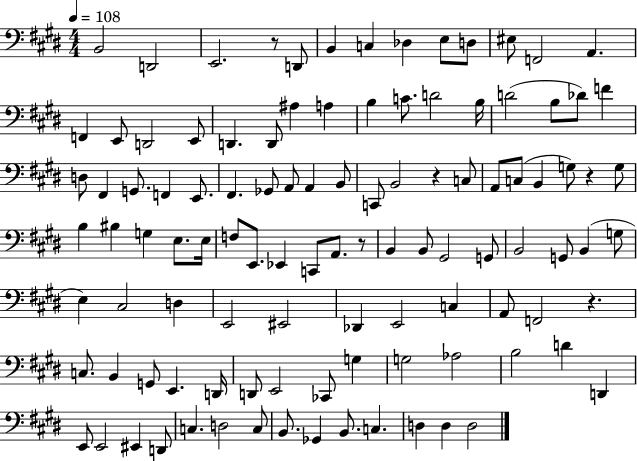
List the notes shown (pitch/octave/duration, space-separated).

B2/h D2/h E2/h. R/e D2/e B2/q C3/q Db3/q E3/e D3/e E#3/e F2/h A2/q. F2/q E2/e D2/h E2/e D2/q. D2/e A#3/q A3/q B3/q C4/e. D4/h B3/s D4/h B3/e Db4/e F4/q D3/e F#2/q G2/e. F2/q E2/e. F#2/q. Gb2/e A2/e A2/q B2/e C2/e B2/h R/q C3/e A2/e C3/e B2/q G3/e R/q G3/e B3/q B#3/q G3/q E3/e. E3/s F3/e E2/e. Eb2/q C2/e A2/e. R/e B2/q B2/e G#2/h G2/e B2/h G2/e B2/q G3/e E3/q C#3/h D3/q E2/h E#2/h Db2/q E2/h C3/q A2/e F2/h R/q. C3/e. B2/q G2/e E2/q. D2/s D2/e E2/h Cb2/e G3/q G3/h Ab3/h B3/h D4/q D2/q E2/e E2/h E#2/q D2/e C3/q. D3/h C3/e B2/e. Gb2/q B2/e. C3/q. D3/q D3/q D3/h